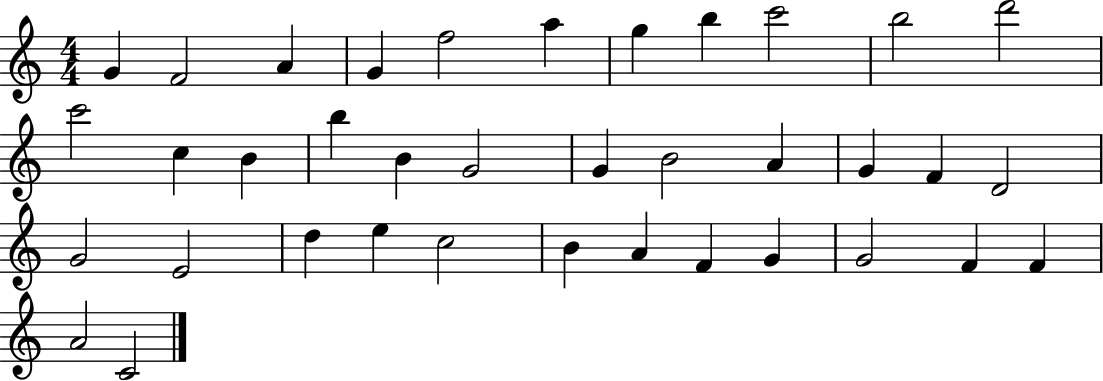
G4/q F4/h A4/q G4/q F5/h A5/q G5/q B5/q C6/h B5/h D6/h C6/h C5/q B4/q B5/q B4/q G4/h G4/q B4/h A4/q G4/q F4/q D4/h G4/h E4/h D5/q E5/q C5/h B4/q A4/q F4/q G4/q G4/h F4/q F4/q A4/h C4/h